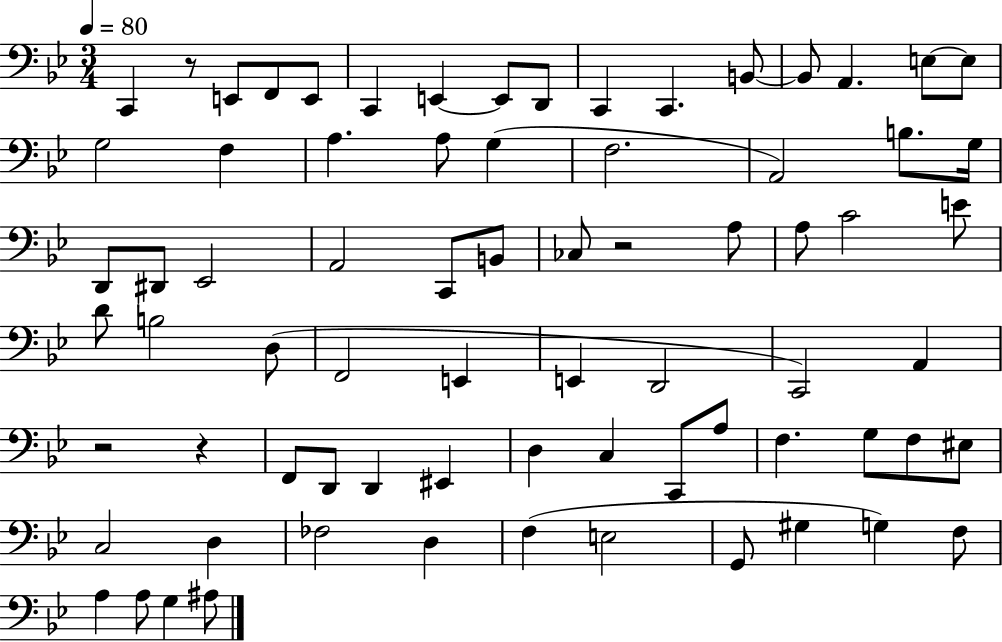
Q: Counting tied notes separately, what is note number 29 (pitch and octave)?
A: C2